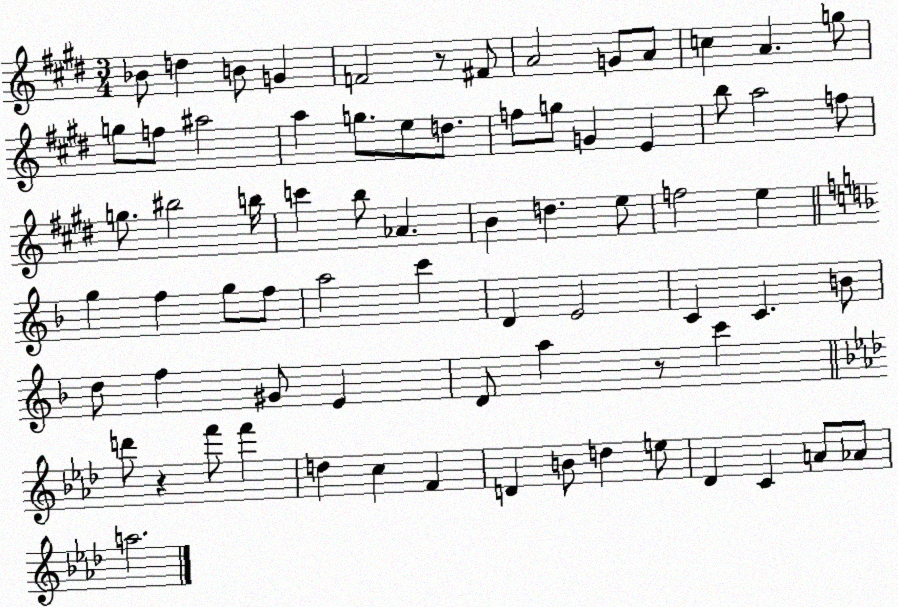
X:1
T:
M:3/4
L:1/8
K:E
_B =d2 =B =G2 | =F4 z ^F | A4 =G A | =c2 A3 =g |
=g =f ^a4 | a2 =g3/2 e =d3/2 | =f =g =G2 E2 | b a4 =f |
=g3/2 ^b4 =b/2 | =c'2 b _A3 | B2 =d3 e | =f4 e2 ||
K:Dm
g2 f2 g f | a4 c'2 | D2 E4 | C2 C3 =B |
d f2 ^G E2 | D a2 z c'2 ||
K:Ab
=d' z2 f' f'2 | =d2 c2 F2 | =D2 =B =d2 =e | D2 C2 =A _A |
=a6 |]